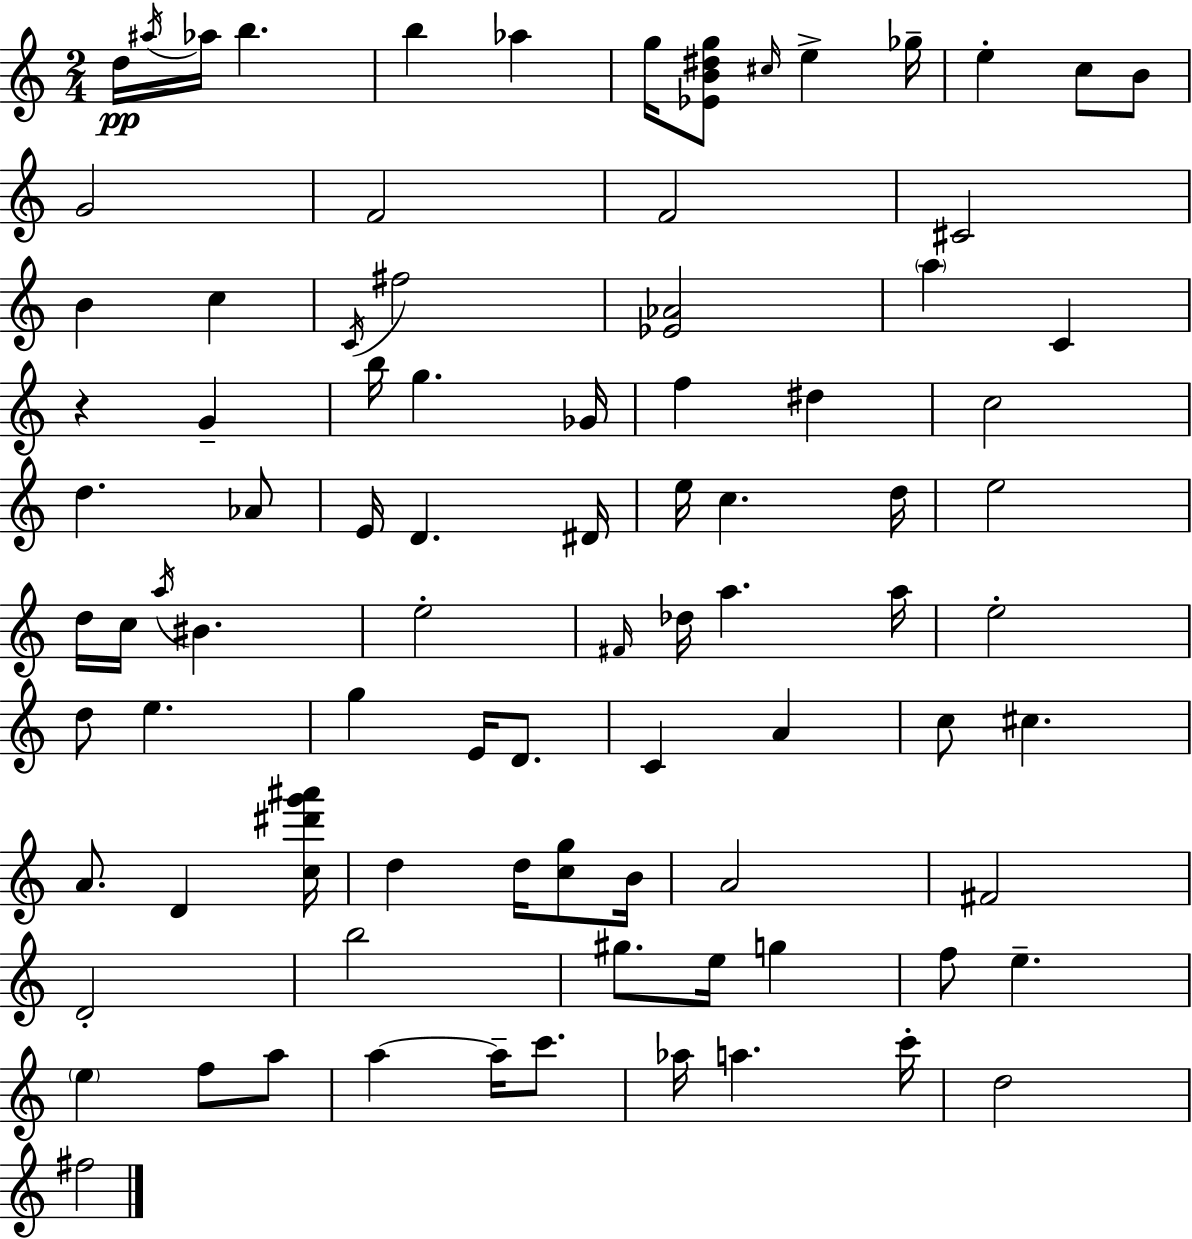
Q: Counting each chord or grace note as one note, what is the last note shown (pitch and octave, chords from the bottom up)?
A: F#5